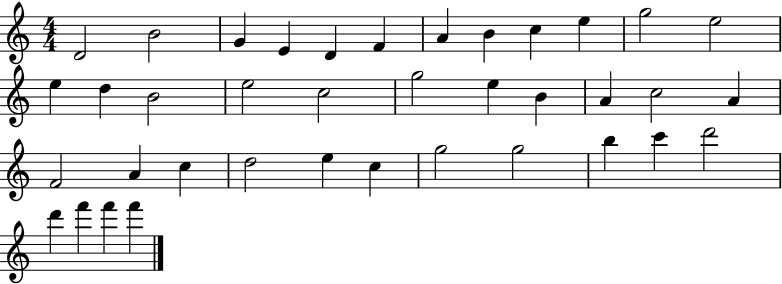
D4/h B4/h G4/q E4/q D4/q F4/q A4/q B4/q C5/q E5/q G5/h E5/h E5/q D5/q B4/h E5/h C5/h G5/h E5/q B4/q A4/q C5/h A4/q F4/h A4/q C5/q D5/h E5/q C5/q G5/h G5/h B5/q C6/q D6/h D6/q F6/q F6/q F6/q